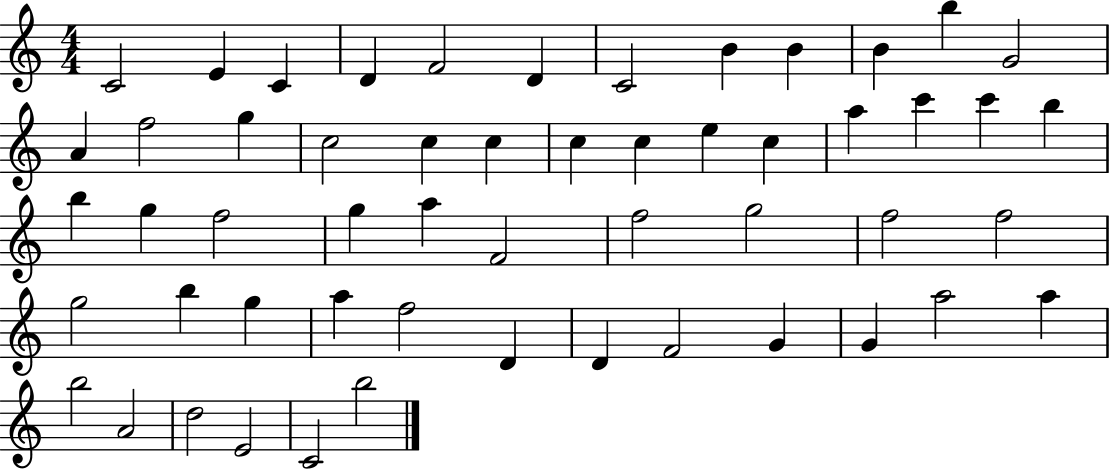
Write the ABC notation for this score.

X:1
T:
M:4/4
L:1/8
K:C
C4 E2 C2 | D2 F4 D2 | C4 B2 B2 | B2 b2 G4 |
A2 f4 g2 | c4 c2 c2 | c2 c2 e2 c2 | a2 c'2 c'2 b2 |
b2 g2 f4 | g2 a2 F4 | f4 g4 | f4 f4 |
g4 b2 g2 | a2 f4 D2 | D2 F4 G2 | G2 a4 a2 |
b4 A4 | d4 E4 | C4 b4 |]